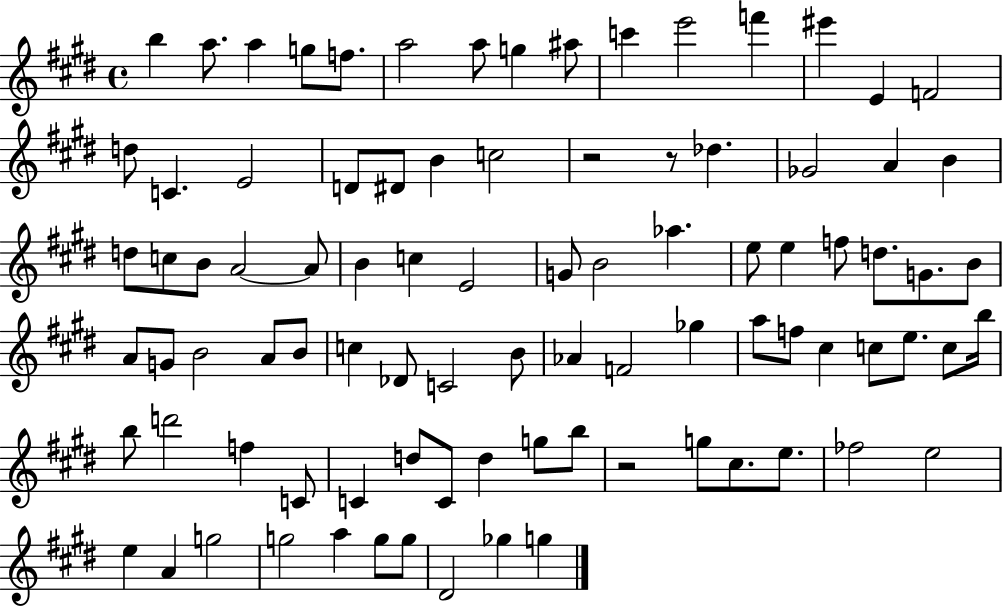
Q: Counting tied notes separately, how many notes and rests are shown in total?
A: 90